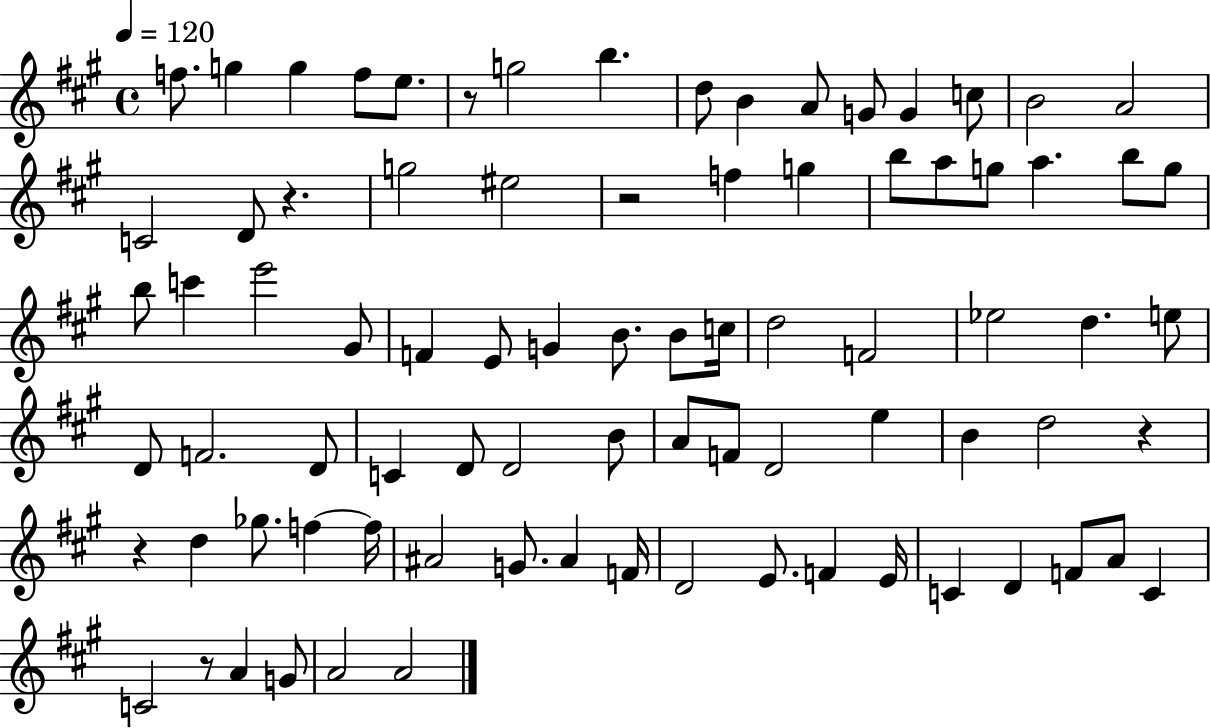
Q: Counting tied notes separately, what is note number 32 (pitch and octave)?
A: F4